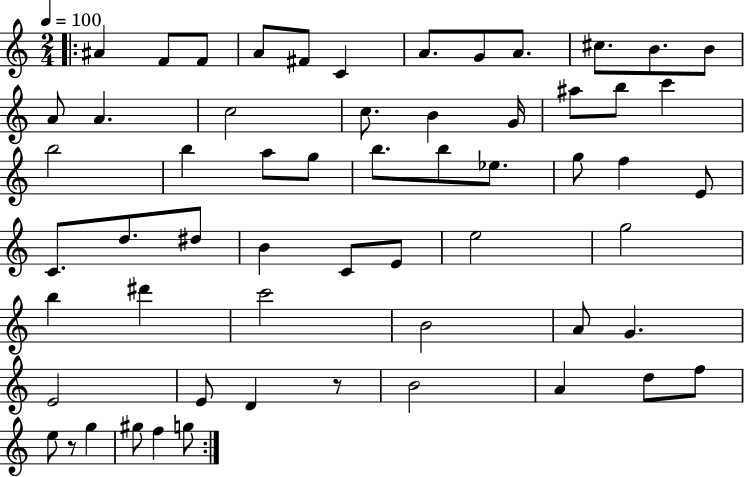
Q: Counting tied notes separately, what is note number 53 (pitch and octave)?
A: E5